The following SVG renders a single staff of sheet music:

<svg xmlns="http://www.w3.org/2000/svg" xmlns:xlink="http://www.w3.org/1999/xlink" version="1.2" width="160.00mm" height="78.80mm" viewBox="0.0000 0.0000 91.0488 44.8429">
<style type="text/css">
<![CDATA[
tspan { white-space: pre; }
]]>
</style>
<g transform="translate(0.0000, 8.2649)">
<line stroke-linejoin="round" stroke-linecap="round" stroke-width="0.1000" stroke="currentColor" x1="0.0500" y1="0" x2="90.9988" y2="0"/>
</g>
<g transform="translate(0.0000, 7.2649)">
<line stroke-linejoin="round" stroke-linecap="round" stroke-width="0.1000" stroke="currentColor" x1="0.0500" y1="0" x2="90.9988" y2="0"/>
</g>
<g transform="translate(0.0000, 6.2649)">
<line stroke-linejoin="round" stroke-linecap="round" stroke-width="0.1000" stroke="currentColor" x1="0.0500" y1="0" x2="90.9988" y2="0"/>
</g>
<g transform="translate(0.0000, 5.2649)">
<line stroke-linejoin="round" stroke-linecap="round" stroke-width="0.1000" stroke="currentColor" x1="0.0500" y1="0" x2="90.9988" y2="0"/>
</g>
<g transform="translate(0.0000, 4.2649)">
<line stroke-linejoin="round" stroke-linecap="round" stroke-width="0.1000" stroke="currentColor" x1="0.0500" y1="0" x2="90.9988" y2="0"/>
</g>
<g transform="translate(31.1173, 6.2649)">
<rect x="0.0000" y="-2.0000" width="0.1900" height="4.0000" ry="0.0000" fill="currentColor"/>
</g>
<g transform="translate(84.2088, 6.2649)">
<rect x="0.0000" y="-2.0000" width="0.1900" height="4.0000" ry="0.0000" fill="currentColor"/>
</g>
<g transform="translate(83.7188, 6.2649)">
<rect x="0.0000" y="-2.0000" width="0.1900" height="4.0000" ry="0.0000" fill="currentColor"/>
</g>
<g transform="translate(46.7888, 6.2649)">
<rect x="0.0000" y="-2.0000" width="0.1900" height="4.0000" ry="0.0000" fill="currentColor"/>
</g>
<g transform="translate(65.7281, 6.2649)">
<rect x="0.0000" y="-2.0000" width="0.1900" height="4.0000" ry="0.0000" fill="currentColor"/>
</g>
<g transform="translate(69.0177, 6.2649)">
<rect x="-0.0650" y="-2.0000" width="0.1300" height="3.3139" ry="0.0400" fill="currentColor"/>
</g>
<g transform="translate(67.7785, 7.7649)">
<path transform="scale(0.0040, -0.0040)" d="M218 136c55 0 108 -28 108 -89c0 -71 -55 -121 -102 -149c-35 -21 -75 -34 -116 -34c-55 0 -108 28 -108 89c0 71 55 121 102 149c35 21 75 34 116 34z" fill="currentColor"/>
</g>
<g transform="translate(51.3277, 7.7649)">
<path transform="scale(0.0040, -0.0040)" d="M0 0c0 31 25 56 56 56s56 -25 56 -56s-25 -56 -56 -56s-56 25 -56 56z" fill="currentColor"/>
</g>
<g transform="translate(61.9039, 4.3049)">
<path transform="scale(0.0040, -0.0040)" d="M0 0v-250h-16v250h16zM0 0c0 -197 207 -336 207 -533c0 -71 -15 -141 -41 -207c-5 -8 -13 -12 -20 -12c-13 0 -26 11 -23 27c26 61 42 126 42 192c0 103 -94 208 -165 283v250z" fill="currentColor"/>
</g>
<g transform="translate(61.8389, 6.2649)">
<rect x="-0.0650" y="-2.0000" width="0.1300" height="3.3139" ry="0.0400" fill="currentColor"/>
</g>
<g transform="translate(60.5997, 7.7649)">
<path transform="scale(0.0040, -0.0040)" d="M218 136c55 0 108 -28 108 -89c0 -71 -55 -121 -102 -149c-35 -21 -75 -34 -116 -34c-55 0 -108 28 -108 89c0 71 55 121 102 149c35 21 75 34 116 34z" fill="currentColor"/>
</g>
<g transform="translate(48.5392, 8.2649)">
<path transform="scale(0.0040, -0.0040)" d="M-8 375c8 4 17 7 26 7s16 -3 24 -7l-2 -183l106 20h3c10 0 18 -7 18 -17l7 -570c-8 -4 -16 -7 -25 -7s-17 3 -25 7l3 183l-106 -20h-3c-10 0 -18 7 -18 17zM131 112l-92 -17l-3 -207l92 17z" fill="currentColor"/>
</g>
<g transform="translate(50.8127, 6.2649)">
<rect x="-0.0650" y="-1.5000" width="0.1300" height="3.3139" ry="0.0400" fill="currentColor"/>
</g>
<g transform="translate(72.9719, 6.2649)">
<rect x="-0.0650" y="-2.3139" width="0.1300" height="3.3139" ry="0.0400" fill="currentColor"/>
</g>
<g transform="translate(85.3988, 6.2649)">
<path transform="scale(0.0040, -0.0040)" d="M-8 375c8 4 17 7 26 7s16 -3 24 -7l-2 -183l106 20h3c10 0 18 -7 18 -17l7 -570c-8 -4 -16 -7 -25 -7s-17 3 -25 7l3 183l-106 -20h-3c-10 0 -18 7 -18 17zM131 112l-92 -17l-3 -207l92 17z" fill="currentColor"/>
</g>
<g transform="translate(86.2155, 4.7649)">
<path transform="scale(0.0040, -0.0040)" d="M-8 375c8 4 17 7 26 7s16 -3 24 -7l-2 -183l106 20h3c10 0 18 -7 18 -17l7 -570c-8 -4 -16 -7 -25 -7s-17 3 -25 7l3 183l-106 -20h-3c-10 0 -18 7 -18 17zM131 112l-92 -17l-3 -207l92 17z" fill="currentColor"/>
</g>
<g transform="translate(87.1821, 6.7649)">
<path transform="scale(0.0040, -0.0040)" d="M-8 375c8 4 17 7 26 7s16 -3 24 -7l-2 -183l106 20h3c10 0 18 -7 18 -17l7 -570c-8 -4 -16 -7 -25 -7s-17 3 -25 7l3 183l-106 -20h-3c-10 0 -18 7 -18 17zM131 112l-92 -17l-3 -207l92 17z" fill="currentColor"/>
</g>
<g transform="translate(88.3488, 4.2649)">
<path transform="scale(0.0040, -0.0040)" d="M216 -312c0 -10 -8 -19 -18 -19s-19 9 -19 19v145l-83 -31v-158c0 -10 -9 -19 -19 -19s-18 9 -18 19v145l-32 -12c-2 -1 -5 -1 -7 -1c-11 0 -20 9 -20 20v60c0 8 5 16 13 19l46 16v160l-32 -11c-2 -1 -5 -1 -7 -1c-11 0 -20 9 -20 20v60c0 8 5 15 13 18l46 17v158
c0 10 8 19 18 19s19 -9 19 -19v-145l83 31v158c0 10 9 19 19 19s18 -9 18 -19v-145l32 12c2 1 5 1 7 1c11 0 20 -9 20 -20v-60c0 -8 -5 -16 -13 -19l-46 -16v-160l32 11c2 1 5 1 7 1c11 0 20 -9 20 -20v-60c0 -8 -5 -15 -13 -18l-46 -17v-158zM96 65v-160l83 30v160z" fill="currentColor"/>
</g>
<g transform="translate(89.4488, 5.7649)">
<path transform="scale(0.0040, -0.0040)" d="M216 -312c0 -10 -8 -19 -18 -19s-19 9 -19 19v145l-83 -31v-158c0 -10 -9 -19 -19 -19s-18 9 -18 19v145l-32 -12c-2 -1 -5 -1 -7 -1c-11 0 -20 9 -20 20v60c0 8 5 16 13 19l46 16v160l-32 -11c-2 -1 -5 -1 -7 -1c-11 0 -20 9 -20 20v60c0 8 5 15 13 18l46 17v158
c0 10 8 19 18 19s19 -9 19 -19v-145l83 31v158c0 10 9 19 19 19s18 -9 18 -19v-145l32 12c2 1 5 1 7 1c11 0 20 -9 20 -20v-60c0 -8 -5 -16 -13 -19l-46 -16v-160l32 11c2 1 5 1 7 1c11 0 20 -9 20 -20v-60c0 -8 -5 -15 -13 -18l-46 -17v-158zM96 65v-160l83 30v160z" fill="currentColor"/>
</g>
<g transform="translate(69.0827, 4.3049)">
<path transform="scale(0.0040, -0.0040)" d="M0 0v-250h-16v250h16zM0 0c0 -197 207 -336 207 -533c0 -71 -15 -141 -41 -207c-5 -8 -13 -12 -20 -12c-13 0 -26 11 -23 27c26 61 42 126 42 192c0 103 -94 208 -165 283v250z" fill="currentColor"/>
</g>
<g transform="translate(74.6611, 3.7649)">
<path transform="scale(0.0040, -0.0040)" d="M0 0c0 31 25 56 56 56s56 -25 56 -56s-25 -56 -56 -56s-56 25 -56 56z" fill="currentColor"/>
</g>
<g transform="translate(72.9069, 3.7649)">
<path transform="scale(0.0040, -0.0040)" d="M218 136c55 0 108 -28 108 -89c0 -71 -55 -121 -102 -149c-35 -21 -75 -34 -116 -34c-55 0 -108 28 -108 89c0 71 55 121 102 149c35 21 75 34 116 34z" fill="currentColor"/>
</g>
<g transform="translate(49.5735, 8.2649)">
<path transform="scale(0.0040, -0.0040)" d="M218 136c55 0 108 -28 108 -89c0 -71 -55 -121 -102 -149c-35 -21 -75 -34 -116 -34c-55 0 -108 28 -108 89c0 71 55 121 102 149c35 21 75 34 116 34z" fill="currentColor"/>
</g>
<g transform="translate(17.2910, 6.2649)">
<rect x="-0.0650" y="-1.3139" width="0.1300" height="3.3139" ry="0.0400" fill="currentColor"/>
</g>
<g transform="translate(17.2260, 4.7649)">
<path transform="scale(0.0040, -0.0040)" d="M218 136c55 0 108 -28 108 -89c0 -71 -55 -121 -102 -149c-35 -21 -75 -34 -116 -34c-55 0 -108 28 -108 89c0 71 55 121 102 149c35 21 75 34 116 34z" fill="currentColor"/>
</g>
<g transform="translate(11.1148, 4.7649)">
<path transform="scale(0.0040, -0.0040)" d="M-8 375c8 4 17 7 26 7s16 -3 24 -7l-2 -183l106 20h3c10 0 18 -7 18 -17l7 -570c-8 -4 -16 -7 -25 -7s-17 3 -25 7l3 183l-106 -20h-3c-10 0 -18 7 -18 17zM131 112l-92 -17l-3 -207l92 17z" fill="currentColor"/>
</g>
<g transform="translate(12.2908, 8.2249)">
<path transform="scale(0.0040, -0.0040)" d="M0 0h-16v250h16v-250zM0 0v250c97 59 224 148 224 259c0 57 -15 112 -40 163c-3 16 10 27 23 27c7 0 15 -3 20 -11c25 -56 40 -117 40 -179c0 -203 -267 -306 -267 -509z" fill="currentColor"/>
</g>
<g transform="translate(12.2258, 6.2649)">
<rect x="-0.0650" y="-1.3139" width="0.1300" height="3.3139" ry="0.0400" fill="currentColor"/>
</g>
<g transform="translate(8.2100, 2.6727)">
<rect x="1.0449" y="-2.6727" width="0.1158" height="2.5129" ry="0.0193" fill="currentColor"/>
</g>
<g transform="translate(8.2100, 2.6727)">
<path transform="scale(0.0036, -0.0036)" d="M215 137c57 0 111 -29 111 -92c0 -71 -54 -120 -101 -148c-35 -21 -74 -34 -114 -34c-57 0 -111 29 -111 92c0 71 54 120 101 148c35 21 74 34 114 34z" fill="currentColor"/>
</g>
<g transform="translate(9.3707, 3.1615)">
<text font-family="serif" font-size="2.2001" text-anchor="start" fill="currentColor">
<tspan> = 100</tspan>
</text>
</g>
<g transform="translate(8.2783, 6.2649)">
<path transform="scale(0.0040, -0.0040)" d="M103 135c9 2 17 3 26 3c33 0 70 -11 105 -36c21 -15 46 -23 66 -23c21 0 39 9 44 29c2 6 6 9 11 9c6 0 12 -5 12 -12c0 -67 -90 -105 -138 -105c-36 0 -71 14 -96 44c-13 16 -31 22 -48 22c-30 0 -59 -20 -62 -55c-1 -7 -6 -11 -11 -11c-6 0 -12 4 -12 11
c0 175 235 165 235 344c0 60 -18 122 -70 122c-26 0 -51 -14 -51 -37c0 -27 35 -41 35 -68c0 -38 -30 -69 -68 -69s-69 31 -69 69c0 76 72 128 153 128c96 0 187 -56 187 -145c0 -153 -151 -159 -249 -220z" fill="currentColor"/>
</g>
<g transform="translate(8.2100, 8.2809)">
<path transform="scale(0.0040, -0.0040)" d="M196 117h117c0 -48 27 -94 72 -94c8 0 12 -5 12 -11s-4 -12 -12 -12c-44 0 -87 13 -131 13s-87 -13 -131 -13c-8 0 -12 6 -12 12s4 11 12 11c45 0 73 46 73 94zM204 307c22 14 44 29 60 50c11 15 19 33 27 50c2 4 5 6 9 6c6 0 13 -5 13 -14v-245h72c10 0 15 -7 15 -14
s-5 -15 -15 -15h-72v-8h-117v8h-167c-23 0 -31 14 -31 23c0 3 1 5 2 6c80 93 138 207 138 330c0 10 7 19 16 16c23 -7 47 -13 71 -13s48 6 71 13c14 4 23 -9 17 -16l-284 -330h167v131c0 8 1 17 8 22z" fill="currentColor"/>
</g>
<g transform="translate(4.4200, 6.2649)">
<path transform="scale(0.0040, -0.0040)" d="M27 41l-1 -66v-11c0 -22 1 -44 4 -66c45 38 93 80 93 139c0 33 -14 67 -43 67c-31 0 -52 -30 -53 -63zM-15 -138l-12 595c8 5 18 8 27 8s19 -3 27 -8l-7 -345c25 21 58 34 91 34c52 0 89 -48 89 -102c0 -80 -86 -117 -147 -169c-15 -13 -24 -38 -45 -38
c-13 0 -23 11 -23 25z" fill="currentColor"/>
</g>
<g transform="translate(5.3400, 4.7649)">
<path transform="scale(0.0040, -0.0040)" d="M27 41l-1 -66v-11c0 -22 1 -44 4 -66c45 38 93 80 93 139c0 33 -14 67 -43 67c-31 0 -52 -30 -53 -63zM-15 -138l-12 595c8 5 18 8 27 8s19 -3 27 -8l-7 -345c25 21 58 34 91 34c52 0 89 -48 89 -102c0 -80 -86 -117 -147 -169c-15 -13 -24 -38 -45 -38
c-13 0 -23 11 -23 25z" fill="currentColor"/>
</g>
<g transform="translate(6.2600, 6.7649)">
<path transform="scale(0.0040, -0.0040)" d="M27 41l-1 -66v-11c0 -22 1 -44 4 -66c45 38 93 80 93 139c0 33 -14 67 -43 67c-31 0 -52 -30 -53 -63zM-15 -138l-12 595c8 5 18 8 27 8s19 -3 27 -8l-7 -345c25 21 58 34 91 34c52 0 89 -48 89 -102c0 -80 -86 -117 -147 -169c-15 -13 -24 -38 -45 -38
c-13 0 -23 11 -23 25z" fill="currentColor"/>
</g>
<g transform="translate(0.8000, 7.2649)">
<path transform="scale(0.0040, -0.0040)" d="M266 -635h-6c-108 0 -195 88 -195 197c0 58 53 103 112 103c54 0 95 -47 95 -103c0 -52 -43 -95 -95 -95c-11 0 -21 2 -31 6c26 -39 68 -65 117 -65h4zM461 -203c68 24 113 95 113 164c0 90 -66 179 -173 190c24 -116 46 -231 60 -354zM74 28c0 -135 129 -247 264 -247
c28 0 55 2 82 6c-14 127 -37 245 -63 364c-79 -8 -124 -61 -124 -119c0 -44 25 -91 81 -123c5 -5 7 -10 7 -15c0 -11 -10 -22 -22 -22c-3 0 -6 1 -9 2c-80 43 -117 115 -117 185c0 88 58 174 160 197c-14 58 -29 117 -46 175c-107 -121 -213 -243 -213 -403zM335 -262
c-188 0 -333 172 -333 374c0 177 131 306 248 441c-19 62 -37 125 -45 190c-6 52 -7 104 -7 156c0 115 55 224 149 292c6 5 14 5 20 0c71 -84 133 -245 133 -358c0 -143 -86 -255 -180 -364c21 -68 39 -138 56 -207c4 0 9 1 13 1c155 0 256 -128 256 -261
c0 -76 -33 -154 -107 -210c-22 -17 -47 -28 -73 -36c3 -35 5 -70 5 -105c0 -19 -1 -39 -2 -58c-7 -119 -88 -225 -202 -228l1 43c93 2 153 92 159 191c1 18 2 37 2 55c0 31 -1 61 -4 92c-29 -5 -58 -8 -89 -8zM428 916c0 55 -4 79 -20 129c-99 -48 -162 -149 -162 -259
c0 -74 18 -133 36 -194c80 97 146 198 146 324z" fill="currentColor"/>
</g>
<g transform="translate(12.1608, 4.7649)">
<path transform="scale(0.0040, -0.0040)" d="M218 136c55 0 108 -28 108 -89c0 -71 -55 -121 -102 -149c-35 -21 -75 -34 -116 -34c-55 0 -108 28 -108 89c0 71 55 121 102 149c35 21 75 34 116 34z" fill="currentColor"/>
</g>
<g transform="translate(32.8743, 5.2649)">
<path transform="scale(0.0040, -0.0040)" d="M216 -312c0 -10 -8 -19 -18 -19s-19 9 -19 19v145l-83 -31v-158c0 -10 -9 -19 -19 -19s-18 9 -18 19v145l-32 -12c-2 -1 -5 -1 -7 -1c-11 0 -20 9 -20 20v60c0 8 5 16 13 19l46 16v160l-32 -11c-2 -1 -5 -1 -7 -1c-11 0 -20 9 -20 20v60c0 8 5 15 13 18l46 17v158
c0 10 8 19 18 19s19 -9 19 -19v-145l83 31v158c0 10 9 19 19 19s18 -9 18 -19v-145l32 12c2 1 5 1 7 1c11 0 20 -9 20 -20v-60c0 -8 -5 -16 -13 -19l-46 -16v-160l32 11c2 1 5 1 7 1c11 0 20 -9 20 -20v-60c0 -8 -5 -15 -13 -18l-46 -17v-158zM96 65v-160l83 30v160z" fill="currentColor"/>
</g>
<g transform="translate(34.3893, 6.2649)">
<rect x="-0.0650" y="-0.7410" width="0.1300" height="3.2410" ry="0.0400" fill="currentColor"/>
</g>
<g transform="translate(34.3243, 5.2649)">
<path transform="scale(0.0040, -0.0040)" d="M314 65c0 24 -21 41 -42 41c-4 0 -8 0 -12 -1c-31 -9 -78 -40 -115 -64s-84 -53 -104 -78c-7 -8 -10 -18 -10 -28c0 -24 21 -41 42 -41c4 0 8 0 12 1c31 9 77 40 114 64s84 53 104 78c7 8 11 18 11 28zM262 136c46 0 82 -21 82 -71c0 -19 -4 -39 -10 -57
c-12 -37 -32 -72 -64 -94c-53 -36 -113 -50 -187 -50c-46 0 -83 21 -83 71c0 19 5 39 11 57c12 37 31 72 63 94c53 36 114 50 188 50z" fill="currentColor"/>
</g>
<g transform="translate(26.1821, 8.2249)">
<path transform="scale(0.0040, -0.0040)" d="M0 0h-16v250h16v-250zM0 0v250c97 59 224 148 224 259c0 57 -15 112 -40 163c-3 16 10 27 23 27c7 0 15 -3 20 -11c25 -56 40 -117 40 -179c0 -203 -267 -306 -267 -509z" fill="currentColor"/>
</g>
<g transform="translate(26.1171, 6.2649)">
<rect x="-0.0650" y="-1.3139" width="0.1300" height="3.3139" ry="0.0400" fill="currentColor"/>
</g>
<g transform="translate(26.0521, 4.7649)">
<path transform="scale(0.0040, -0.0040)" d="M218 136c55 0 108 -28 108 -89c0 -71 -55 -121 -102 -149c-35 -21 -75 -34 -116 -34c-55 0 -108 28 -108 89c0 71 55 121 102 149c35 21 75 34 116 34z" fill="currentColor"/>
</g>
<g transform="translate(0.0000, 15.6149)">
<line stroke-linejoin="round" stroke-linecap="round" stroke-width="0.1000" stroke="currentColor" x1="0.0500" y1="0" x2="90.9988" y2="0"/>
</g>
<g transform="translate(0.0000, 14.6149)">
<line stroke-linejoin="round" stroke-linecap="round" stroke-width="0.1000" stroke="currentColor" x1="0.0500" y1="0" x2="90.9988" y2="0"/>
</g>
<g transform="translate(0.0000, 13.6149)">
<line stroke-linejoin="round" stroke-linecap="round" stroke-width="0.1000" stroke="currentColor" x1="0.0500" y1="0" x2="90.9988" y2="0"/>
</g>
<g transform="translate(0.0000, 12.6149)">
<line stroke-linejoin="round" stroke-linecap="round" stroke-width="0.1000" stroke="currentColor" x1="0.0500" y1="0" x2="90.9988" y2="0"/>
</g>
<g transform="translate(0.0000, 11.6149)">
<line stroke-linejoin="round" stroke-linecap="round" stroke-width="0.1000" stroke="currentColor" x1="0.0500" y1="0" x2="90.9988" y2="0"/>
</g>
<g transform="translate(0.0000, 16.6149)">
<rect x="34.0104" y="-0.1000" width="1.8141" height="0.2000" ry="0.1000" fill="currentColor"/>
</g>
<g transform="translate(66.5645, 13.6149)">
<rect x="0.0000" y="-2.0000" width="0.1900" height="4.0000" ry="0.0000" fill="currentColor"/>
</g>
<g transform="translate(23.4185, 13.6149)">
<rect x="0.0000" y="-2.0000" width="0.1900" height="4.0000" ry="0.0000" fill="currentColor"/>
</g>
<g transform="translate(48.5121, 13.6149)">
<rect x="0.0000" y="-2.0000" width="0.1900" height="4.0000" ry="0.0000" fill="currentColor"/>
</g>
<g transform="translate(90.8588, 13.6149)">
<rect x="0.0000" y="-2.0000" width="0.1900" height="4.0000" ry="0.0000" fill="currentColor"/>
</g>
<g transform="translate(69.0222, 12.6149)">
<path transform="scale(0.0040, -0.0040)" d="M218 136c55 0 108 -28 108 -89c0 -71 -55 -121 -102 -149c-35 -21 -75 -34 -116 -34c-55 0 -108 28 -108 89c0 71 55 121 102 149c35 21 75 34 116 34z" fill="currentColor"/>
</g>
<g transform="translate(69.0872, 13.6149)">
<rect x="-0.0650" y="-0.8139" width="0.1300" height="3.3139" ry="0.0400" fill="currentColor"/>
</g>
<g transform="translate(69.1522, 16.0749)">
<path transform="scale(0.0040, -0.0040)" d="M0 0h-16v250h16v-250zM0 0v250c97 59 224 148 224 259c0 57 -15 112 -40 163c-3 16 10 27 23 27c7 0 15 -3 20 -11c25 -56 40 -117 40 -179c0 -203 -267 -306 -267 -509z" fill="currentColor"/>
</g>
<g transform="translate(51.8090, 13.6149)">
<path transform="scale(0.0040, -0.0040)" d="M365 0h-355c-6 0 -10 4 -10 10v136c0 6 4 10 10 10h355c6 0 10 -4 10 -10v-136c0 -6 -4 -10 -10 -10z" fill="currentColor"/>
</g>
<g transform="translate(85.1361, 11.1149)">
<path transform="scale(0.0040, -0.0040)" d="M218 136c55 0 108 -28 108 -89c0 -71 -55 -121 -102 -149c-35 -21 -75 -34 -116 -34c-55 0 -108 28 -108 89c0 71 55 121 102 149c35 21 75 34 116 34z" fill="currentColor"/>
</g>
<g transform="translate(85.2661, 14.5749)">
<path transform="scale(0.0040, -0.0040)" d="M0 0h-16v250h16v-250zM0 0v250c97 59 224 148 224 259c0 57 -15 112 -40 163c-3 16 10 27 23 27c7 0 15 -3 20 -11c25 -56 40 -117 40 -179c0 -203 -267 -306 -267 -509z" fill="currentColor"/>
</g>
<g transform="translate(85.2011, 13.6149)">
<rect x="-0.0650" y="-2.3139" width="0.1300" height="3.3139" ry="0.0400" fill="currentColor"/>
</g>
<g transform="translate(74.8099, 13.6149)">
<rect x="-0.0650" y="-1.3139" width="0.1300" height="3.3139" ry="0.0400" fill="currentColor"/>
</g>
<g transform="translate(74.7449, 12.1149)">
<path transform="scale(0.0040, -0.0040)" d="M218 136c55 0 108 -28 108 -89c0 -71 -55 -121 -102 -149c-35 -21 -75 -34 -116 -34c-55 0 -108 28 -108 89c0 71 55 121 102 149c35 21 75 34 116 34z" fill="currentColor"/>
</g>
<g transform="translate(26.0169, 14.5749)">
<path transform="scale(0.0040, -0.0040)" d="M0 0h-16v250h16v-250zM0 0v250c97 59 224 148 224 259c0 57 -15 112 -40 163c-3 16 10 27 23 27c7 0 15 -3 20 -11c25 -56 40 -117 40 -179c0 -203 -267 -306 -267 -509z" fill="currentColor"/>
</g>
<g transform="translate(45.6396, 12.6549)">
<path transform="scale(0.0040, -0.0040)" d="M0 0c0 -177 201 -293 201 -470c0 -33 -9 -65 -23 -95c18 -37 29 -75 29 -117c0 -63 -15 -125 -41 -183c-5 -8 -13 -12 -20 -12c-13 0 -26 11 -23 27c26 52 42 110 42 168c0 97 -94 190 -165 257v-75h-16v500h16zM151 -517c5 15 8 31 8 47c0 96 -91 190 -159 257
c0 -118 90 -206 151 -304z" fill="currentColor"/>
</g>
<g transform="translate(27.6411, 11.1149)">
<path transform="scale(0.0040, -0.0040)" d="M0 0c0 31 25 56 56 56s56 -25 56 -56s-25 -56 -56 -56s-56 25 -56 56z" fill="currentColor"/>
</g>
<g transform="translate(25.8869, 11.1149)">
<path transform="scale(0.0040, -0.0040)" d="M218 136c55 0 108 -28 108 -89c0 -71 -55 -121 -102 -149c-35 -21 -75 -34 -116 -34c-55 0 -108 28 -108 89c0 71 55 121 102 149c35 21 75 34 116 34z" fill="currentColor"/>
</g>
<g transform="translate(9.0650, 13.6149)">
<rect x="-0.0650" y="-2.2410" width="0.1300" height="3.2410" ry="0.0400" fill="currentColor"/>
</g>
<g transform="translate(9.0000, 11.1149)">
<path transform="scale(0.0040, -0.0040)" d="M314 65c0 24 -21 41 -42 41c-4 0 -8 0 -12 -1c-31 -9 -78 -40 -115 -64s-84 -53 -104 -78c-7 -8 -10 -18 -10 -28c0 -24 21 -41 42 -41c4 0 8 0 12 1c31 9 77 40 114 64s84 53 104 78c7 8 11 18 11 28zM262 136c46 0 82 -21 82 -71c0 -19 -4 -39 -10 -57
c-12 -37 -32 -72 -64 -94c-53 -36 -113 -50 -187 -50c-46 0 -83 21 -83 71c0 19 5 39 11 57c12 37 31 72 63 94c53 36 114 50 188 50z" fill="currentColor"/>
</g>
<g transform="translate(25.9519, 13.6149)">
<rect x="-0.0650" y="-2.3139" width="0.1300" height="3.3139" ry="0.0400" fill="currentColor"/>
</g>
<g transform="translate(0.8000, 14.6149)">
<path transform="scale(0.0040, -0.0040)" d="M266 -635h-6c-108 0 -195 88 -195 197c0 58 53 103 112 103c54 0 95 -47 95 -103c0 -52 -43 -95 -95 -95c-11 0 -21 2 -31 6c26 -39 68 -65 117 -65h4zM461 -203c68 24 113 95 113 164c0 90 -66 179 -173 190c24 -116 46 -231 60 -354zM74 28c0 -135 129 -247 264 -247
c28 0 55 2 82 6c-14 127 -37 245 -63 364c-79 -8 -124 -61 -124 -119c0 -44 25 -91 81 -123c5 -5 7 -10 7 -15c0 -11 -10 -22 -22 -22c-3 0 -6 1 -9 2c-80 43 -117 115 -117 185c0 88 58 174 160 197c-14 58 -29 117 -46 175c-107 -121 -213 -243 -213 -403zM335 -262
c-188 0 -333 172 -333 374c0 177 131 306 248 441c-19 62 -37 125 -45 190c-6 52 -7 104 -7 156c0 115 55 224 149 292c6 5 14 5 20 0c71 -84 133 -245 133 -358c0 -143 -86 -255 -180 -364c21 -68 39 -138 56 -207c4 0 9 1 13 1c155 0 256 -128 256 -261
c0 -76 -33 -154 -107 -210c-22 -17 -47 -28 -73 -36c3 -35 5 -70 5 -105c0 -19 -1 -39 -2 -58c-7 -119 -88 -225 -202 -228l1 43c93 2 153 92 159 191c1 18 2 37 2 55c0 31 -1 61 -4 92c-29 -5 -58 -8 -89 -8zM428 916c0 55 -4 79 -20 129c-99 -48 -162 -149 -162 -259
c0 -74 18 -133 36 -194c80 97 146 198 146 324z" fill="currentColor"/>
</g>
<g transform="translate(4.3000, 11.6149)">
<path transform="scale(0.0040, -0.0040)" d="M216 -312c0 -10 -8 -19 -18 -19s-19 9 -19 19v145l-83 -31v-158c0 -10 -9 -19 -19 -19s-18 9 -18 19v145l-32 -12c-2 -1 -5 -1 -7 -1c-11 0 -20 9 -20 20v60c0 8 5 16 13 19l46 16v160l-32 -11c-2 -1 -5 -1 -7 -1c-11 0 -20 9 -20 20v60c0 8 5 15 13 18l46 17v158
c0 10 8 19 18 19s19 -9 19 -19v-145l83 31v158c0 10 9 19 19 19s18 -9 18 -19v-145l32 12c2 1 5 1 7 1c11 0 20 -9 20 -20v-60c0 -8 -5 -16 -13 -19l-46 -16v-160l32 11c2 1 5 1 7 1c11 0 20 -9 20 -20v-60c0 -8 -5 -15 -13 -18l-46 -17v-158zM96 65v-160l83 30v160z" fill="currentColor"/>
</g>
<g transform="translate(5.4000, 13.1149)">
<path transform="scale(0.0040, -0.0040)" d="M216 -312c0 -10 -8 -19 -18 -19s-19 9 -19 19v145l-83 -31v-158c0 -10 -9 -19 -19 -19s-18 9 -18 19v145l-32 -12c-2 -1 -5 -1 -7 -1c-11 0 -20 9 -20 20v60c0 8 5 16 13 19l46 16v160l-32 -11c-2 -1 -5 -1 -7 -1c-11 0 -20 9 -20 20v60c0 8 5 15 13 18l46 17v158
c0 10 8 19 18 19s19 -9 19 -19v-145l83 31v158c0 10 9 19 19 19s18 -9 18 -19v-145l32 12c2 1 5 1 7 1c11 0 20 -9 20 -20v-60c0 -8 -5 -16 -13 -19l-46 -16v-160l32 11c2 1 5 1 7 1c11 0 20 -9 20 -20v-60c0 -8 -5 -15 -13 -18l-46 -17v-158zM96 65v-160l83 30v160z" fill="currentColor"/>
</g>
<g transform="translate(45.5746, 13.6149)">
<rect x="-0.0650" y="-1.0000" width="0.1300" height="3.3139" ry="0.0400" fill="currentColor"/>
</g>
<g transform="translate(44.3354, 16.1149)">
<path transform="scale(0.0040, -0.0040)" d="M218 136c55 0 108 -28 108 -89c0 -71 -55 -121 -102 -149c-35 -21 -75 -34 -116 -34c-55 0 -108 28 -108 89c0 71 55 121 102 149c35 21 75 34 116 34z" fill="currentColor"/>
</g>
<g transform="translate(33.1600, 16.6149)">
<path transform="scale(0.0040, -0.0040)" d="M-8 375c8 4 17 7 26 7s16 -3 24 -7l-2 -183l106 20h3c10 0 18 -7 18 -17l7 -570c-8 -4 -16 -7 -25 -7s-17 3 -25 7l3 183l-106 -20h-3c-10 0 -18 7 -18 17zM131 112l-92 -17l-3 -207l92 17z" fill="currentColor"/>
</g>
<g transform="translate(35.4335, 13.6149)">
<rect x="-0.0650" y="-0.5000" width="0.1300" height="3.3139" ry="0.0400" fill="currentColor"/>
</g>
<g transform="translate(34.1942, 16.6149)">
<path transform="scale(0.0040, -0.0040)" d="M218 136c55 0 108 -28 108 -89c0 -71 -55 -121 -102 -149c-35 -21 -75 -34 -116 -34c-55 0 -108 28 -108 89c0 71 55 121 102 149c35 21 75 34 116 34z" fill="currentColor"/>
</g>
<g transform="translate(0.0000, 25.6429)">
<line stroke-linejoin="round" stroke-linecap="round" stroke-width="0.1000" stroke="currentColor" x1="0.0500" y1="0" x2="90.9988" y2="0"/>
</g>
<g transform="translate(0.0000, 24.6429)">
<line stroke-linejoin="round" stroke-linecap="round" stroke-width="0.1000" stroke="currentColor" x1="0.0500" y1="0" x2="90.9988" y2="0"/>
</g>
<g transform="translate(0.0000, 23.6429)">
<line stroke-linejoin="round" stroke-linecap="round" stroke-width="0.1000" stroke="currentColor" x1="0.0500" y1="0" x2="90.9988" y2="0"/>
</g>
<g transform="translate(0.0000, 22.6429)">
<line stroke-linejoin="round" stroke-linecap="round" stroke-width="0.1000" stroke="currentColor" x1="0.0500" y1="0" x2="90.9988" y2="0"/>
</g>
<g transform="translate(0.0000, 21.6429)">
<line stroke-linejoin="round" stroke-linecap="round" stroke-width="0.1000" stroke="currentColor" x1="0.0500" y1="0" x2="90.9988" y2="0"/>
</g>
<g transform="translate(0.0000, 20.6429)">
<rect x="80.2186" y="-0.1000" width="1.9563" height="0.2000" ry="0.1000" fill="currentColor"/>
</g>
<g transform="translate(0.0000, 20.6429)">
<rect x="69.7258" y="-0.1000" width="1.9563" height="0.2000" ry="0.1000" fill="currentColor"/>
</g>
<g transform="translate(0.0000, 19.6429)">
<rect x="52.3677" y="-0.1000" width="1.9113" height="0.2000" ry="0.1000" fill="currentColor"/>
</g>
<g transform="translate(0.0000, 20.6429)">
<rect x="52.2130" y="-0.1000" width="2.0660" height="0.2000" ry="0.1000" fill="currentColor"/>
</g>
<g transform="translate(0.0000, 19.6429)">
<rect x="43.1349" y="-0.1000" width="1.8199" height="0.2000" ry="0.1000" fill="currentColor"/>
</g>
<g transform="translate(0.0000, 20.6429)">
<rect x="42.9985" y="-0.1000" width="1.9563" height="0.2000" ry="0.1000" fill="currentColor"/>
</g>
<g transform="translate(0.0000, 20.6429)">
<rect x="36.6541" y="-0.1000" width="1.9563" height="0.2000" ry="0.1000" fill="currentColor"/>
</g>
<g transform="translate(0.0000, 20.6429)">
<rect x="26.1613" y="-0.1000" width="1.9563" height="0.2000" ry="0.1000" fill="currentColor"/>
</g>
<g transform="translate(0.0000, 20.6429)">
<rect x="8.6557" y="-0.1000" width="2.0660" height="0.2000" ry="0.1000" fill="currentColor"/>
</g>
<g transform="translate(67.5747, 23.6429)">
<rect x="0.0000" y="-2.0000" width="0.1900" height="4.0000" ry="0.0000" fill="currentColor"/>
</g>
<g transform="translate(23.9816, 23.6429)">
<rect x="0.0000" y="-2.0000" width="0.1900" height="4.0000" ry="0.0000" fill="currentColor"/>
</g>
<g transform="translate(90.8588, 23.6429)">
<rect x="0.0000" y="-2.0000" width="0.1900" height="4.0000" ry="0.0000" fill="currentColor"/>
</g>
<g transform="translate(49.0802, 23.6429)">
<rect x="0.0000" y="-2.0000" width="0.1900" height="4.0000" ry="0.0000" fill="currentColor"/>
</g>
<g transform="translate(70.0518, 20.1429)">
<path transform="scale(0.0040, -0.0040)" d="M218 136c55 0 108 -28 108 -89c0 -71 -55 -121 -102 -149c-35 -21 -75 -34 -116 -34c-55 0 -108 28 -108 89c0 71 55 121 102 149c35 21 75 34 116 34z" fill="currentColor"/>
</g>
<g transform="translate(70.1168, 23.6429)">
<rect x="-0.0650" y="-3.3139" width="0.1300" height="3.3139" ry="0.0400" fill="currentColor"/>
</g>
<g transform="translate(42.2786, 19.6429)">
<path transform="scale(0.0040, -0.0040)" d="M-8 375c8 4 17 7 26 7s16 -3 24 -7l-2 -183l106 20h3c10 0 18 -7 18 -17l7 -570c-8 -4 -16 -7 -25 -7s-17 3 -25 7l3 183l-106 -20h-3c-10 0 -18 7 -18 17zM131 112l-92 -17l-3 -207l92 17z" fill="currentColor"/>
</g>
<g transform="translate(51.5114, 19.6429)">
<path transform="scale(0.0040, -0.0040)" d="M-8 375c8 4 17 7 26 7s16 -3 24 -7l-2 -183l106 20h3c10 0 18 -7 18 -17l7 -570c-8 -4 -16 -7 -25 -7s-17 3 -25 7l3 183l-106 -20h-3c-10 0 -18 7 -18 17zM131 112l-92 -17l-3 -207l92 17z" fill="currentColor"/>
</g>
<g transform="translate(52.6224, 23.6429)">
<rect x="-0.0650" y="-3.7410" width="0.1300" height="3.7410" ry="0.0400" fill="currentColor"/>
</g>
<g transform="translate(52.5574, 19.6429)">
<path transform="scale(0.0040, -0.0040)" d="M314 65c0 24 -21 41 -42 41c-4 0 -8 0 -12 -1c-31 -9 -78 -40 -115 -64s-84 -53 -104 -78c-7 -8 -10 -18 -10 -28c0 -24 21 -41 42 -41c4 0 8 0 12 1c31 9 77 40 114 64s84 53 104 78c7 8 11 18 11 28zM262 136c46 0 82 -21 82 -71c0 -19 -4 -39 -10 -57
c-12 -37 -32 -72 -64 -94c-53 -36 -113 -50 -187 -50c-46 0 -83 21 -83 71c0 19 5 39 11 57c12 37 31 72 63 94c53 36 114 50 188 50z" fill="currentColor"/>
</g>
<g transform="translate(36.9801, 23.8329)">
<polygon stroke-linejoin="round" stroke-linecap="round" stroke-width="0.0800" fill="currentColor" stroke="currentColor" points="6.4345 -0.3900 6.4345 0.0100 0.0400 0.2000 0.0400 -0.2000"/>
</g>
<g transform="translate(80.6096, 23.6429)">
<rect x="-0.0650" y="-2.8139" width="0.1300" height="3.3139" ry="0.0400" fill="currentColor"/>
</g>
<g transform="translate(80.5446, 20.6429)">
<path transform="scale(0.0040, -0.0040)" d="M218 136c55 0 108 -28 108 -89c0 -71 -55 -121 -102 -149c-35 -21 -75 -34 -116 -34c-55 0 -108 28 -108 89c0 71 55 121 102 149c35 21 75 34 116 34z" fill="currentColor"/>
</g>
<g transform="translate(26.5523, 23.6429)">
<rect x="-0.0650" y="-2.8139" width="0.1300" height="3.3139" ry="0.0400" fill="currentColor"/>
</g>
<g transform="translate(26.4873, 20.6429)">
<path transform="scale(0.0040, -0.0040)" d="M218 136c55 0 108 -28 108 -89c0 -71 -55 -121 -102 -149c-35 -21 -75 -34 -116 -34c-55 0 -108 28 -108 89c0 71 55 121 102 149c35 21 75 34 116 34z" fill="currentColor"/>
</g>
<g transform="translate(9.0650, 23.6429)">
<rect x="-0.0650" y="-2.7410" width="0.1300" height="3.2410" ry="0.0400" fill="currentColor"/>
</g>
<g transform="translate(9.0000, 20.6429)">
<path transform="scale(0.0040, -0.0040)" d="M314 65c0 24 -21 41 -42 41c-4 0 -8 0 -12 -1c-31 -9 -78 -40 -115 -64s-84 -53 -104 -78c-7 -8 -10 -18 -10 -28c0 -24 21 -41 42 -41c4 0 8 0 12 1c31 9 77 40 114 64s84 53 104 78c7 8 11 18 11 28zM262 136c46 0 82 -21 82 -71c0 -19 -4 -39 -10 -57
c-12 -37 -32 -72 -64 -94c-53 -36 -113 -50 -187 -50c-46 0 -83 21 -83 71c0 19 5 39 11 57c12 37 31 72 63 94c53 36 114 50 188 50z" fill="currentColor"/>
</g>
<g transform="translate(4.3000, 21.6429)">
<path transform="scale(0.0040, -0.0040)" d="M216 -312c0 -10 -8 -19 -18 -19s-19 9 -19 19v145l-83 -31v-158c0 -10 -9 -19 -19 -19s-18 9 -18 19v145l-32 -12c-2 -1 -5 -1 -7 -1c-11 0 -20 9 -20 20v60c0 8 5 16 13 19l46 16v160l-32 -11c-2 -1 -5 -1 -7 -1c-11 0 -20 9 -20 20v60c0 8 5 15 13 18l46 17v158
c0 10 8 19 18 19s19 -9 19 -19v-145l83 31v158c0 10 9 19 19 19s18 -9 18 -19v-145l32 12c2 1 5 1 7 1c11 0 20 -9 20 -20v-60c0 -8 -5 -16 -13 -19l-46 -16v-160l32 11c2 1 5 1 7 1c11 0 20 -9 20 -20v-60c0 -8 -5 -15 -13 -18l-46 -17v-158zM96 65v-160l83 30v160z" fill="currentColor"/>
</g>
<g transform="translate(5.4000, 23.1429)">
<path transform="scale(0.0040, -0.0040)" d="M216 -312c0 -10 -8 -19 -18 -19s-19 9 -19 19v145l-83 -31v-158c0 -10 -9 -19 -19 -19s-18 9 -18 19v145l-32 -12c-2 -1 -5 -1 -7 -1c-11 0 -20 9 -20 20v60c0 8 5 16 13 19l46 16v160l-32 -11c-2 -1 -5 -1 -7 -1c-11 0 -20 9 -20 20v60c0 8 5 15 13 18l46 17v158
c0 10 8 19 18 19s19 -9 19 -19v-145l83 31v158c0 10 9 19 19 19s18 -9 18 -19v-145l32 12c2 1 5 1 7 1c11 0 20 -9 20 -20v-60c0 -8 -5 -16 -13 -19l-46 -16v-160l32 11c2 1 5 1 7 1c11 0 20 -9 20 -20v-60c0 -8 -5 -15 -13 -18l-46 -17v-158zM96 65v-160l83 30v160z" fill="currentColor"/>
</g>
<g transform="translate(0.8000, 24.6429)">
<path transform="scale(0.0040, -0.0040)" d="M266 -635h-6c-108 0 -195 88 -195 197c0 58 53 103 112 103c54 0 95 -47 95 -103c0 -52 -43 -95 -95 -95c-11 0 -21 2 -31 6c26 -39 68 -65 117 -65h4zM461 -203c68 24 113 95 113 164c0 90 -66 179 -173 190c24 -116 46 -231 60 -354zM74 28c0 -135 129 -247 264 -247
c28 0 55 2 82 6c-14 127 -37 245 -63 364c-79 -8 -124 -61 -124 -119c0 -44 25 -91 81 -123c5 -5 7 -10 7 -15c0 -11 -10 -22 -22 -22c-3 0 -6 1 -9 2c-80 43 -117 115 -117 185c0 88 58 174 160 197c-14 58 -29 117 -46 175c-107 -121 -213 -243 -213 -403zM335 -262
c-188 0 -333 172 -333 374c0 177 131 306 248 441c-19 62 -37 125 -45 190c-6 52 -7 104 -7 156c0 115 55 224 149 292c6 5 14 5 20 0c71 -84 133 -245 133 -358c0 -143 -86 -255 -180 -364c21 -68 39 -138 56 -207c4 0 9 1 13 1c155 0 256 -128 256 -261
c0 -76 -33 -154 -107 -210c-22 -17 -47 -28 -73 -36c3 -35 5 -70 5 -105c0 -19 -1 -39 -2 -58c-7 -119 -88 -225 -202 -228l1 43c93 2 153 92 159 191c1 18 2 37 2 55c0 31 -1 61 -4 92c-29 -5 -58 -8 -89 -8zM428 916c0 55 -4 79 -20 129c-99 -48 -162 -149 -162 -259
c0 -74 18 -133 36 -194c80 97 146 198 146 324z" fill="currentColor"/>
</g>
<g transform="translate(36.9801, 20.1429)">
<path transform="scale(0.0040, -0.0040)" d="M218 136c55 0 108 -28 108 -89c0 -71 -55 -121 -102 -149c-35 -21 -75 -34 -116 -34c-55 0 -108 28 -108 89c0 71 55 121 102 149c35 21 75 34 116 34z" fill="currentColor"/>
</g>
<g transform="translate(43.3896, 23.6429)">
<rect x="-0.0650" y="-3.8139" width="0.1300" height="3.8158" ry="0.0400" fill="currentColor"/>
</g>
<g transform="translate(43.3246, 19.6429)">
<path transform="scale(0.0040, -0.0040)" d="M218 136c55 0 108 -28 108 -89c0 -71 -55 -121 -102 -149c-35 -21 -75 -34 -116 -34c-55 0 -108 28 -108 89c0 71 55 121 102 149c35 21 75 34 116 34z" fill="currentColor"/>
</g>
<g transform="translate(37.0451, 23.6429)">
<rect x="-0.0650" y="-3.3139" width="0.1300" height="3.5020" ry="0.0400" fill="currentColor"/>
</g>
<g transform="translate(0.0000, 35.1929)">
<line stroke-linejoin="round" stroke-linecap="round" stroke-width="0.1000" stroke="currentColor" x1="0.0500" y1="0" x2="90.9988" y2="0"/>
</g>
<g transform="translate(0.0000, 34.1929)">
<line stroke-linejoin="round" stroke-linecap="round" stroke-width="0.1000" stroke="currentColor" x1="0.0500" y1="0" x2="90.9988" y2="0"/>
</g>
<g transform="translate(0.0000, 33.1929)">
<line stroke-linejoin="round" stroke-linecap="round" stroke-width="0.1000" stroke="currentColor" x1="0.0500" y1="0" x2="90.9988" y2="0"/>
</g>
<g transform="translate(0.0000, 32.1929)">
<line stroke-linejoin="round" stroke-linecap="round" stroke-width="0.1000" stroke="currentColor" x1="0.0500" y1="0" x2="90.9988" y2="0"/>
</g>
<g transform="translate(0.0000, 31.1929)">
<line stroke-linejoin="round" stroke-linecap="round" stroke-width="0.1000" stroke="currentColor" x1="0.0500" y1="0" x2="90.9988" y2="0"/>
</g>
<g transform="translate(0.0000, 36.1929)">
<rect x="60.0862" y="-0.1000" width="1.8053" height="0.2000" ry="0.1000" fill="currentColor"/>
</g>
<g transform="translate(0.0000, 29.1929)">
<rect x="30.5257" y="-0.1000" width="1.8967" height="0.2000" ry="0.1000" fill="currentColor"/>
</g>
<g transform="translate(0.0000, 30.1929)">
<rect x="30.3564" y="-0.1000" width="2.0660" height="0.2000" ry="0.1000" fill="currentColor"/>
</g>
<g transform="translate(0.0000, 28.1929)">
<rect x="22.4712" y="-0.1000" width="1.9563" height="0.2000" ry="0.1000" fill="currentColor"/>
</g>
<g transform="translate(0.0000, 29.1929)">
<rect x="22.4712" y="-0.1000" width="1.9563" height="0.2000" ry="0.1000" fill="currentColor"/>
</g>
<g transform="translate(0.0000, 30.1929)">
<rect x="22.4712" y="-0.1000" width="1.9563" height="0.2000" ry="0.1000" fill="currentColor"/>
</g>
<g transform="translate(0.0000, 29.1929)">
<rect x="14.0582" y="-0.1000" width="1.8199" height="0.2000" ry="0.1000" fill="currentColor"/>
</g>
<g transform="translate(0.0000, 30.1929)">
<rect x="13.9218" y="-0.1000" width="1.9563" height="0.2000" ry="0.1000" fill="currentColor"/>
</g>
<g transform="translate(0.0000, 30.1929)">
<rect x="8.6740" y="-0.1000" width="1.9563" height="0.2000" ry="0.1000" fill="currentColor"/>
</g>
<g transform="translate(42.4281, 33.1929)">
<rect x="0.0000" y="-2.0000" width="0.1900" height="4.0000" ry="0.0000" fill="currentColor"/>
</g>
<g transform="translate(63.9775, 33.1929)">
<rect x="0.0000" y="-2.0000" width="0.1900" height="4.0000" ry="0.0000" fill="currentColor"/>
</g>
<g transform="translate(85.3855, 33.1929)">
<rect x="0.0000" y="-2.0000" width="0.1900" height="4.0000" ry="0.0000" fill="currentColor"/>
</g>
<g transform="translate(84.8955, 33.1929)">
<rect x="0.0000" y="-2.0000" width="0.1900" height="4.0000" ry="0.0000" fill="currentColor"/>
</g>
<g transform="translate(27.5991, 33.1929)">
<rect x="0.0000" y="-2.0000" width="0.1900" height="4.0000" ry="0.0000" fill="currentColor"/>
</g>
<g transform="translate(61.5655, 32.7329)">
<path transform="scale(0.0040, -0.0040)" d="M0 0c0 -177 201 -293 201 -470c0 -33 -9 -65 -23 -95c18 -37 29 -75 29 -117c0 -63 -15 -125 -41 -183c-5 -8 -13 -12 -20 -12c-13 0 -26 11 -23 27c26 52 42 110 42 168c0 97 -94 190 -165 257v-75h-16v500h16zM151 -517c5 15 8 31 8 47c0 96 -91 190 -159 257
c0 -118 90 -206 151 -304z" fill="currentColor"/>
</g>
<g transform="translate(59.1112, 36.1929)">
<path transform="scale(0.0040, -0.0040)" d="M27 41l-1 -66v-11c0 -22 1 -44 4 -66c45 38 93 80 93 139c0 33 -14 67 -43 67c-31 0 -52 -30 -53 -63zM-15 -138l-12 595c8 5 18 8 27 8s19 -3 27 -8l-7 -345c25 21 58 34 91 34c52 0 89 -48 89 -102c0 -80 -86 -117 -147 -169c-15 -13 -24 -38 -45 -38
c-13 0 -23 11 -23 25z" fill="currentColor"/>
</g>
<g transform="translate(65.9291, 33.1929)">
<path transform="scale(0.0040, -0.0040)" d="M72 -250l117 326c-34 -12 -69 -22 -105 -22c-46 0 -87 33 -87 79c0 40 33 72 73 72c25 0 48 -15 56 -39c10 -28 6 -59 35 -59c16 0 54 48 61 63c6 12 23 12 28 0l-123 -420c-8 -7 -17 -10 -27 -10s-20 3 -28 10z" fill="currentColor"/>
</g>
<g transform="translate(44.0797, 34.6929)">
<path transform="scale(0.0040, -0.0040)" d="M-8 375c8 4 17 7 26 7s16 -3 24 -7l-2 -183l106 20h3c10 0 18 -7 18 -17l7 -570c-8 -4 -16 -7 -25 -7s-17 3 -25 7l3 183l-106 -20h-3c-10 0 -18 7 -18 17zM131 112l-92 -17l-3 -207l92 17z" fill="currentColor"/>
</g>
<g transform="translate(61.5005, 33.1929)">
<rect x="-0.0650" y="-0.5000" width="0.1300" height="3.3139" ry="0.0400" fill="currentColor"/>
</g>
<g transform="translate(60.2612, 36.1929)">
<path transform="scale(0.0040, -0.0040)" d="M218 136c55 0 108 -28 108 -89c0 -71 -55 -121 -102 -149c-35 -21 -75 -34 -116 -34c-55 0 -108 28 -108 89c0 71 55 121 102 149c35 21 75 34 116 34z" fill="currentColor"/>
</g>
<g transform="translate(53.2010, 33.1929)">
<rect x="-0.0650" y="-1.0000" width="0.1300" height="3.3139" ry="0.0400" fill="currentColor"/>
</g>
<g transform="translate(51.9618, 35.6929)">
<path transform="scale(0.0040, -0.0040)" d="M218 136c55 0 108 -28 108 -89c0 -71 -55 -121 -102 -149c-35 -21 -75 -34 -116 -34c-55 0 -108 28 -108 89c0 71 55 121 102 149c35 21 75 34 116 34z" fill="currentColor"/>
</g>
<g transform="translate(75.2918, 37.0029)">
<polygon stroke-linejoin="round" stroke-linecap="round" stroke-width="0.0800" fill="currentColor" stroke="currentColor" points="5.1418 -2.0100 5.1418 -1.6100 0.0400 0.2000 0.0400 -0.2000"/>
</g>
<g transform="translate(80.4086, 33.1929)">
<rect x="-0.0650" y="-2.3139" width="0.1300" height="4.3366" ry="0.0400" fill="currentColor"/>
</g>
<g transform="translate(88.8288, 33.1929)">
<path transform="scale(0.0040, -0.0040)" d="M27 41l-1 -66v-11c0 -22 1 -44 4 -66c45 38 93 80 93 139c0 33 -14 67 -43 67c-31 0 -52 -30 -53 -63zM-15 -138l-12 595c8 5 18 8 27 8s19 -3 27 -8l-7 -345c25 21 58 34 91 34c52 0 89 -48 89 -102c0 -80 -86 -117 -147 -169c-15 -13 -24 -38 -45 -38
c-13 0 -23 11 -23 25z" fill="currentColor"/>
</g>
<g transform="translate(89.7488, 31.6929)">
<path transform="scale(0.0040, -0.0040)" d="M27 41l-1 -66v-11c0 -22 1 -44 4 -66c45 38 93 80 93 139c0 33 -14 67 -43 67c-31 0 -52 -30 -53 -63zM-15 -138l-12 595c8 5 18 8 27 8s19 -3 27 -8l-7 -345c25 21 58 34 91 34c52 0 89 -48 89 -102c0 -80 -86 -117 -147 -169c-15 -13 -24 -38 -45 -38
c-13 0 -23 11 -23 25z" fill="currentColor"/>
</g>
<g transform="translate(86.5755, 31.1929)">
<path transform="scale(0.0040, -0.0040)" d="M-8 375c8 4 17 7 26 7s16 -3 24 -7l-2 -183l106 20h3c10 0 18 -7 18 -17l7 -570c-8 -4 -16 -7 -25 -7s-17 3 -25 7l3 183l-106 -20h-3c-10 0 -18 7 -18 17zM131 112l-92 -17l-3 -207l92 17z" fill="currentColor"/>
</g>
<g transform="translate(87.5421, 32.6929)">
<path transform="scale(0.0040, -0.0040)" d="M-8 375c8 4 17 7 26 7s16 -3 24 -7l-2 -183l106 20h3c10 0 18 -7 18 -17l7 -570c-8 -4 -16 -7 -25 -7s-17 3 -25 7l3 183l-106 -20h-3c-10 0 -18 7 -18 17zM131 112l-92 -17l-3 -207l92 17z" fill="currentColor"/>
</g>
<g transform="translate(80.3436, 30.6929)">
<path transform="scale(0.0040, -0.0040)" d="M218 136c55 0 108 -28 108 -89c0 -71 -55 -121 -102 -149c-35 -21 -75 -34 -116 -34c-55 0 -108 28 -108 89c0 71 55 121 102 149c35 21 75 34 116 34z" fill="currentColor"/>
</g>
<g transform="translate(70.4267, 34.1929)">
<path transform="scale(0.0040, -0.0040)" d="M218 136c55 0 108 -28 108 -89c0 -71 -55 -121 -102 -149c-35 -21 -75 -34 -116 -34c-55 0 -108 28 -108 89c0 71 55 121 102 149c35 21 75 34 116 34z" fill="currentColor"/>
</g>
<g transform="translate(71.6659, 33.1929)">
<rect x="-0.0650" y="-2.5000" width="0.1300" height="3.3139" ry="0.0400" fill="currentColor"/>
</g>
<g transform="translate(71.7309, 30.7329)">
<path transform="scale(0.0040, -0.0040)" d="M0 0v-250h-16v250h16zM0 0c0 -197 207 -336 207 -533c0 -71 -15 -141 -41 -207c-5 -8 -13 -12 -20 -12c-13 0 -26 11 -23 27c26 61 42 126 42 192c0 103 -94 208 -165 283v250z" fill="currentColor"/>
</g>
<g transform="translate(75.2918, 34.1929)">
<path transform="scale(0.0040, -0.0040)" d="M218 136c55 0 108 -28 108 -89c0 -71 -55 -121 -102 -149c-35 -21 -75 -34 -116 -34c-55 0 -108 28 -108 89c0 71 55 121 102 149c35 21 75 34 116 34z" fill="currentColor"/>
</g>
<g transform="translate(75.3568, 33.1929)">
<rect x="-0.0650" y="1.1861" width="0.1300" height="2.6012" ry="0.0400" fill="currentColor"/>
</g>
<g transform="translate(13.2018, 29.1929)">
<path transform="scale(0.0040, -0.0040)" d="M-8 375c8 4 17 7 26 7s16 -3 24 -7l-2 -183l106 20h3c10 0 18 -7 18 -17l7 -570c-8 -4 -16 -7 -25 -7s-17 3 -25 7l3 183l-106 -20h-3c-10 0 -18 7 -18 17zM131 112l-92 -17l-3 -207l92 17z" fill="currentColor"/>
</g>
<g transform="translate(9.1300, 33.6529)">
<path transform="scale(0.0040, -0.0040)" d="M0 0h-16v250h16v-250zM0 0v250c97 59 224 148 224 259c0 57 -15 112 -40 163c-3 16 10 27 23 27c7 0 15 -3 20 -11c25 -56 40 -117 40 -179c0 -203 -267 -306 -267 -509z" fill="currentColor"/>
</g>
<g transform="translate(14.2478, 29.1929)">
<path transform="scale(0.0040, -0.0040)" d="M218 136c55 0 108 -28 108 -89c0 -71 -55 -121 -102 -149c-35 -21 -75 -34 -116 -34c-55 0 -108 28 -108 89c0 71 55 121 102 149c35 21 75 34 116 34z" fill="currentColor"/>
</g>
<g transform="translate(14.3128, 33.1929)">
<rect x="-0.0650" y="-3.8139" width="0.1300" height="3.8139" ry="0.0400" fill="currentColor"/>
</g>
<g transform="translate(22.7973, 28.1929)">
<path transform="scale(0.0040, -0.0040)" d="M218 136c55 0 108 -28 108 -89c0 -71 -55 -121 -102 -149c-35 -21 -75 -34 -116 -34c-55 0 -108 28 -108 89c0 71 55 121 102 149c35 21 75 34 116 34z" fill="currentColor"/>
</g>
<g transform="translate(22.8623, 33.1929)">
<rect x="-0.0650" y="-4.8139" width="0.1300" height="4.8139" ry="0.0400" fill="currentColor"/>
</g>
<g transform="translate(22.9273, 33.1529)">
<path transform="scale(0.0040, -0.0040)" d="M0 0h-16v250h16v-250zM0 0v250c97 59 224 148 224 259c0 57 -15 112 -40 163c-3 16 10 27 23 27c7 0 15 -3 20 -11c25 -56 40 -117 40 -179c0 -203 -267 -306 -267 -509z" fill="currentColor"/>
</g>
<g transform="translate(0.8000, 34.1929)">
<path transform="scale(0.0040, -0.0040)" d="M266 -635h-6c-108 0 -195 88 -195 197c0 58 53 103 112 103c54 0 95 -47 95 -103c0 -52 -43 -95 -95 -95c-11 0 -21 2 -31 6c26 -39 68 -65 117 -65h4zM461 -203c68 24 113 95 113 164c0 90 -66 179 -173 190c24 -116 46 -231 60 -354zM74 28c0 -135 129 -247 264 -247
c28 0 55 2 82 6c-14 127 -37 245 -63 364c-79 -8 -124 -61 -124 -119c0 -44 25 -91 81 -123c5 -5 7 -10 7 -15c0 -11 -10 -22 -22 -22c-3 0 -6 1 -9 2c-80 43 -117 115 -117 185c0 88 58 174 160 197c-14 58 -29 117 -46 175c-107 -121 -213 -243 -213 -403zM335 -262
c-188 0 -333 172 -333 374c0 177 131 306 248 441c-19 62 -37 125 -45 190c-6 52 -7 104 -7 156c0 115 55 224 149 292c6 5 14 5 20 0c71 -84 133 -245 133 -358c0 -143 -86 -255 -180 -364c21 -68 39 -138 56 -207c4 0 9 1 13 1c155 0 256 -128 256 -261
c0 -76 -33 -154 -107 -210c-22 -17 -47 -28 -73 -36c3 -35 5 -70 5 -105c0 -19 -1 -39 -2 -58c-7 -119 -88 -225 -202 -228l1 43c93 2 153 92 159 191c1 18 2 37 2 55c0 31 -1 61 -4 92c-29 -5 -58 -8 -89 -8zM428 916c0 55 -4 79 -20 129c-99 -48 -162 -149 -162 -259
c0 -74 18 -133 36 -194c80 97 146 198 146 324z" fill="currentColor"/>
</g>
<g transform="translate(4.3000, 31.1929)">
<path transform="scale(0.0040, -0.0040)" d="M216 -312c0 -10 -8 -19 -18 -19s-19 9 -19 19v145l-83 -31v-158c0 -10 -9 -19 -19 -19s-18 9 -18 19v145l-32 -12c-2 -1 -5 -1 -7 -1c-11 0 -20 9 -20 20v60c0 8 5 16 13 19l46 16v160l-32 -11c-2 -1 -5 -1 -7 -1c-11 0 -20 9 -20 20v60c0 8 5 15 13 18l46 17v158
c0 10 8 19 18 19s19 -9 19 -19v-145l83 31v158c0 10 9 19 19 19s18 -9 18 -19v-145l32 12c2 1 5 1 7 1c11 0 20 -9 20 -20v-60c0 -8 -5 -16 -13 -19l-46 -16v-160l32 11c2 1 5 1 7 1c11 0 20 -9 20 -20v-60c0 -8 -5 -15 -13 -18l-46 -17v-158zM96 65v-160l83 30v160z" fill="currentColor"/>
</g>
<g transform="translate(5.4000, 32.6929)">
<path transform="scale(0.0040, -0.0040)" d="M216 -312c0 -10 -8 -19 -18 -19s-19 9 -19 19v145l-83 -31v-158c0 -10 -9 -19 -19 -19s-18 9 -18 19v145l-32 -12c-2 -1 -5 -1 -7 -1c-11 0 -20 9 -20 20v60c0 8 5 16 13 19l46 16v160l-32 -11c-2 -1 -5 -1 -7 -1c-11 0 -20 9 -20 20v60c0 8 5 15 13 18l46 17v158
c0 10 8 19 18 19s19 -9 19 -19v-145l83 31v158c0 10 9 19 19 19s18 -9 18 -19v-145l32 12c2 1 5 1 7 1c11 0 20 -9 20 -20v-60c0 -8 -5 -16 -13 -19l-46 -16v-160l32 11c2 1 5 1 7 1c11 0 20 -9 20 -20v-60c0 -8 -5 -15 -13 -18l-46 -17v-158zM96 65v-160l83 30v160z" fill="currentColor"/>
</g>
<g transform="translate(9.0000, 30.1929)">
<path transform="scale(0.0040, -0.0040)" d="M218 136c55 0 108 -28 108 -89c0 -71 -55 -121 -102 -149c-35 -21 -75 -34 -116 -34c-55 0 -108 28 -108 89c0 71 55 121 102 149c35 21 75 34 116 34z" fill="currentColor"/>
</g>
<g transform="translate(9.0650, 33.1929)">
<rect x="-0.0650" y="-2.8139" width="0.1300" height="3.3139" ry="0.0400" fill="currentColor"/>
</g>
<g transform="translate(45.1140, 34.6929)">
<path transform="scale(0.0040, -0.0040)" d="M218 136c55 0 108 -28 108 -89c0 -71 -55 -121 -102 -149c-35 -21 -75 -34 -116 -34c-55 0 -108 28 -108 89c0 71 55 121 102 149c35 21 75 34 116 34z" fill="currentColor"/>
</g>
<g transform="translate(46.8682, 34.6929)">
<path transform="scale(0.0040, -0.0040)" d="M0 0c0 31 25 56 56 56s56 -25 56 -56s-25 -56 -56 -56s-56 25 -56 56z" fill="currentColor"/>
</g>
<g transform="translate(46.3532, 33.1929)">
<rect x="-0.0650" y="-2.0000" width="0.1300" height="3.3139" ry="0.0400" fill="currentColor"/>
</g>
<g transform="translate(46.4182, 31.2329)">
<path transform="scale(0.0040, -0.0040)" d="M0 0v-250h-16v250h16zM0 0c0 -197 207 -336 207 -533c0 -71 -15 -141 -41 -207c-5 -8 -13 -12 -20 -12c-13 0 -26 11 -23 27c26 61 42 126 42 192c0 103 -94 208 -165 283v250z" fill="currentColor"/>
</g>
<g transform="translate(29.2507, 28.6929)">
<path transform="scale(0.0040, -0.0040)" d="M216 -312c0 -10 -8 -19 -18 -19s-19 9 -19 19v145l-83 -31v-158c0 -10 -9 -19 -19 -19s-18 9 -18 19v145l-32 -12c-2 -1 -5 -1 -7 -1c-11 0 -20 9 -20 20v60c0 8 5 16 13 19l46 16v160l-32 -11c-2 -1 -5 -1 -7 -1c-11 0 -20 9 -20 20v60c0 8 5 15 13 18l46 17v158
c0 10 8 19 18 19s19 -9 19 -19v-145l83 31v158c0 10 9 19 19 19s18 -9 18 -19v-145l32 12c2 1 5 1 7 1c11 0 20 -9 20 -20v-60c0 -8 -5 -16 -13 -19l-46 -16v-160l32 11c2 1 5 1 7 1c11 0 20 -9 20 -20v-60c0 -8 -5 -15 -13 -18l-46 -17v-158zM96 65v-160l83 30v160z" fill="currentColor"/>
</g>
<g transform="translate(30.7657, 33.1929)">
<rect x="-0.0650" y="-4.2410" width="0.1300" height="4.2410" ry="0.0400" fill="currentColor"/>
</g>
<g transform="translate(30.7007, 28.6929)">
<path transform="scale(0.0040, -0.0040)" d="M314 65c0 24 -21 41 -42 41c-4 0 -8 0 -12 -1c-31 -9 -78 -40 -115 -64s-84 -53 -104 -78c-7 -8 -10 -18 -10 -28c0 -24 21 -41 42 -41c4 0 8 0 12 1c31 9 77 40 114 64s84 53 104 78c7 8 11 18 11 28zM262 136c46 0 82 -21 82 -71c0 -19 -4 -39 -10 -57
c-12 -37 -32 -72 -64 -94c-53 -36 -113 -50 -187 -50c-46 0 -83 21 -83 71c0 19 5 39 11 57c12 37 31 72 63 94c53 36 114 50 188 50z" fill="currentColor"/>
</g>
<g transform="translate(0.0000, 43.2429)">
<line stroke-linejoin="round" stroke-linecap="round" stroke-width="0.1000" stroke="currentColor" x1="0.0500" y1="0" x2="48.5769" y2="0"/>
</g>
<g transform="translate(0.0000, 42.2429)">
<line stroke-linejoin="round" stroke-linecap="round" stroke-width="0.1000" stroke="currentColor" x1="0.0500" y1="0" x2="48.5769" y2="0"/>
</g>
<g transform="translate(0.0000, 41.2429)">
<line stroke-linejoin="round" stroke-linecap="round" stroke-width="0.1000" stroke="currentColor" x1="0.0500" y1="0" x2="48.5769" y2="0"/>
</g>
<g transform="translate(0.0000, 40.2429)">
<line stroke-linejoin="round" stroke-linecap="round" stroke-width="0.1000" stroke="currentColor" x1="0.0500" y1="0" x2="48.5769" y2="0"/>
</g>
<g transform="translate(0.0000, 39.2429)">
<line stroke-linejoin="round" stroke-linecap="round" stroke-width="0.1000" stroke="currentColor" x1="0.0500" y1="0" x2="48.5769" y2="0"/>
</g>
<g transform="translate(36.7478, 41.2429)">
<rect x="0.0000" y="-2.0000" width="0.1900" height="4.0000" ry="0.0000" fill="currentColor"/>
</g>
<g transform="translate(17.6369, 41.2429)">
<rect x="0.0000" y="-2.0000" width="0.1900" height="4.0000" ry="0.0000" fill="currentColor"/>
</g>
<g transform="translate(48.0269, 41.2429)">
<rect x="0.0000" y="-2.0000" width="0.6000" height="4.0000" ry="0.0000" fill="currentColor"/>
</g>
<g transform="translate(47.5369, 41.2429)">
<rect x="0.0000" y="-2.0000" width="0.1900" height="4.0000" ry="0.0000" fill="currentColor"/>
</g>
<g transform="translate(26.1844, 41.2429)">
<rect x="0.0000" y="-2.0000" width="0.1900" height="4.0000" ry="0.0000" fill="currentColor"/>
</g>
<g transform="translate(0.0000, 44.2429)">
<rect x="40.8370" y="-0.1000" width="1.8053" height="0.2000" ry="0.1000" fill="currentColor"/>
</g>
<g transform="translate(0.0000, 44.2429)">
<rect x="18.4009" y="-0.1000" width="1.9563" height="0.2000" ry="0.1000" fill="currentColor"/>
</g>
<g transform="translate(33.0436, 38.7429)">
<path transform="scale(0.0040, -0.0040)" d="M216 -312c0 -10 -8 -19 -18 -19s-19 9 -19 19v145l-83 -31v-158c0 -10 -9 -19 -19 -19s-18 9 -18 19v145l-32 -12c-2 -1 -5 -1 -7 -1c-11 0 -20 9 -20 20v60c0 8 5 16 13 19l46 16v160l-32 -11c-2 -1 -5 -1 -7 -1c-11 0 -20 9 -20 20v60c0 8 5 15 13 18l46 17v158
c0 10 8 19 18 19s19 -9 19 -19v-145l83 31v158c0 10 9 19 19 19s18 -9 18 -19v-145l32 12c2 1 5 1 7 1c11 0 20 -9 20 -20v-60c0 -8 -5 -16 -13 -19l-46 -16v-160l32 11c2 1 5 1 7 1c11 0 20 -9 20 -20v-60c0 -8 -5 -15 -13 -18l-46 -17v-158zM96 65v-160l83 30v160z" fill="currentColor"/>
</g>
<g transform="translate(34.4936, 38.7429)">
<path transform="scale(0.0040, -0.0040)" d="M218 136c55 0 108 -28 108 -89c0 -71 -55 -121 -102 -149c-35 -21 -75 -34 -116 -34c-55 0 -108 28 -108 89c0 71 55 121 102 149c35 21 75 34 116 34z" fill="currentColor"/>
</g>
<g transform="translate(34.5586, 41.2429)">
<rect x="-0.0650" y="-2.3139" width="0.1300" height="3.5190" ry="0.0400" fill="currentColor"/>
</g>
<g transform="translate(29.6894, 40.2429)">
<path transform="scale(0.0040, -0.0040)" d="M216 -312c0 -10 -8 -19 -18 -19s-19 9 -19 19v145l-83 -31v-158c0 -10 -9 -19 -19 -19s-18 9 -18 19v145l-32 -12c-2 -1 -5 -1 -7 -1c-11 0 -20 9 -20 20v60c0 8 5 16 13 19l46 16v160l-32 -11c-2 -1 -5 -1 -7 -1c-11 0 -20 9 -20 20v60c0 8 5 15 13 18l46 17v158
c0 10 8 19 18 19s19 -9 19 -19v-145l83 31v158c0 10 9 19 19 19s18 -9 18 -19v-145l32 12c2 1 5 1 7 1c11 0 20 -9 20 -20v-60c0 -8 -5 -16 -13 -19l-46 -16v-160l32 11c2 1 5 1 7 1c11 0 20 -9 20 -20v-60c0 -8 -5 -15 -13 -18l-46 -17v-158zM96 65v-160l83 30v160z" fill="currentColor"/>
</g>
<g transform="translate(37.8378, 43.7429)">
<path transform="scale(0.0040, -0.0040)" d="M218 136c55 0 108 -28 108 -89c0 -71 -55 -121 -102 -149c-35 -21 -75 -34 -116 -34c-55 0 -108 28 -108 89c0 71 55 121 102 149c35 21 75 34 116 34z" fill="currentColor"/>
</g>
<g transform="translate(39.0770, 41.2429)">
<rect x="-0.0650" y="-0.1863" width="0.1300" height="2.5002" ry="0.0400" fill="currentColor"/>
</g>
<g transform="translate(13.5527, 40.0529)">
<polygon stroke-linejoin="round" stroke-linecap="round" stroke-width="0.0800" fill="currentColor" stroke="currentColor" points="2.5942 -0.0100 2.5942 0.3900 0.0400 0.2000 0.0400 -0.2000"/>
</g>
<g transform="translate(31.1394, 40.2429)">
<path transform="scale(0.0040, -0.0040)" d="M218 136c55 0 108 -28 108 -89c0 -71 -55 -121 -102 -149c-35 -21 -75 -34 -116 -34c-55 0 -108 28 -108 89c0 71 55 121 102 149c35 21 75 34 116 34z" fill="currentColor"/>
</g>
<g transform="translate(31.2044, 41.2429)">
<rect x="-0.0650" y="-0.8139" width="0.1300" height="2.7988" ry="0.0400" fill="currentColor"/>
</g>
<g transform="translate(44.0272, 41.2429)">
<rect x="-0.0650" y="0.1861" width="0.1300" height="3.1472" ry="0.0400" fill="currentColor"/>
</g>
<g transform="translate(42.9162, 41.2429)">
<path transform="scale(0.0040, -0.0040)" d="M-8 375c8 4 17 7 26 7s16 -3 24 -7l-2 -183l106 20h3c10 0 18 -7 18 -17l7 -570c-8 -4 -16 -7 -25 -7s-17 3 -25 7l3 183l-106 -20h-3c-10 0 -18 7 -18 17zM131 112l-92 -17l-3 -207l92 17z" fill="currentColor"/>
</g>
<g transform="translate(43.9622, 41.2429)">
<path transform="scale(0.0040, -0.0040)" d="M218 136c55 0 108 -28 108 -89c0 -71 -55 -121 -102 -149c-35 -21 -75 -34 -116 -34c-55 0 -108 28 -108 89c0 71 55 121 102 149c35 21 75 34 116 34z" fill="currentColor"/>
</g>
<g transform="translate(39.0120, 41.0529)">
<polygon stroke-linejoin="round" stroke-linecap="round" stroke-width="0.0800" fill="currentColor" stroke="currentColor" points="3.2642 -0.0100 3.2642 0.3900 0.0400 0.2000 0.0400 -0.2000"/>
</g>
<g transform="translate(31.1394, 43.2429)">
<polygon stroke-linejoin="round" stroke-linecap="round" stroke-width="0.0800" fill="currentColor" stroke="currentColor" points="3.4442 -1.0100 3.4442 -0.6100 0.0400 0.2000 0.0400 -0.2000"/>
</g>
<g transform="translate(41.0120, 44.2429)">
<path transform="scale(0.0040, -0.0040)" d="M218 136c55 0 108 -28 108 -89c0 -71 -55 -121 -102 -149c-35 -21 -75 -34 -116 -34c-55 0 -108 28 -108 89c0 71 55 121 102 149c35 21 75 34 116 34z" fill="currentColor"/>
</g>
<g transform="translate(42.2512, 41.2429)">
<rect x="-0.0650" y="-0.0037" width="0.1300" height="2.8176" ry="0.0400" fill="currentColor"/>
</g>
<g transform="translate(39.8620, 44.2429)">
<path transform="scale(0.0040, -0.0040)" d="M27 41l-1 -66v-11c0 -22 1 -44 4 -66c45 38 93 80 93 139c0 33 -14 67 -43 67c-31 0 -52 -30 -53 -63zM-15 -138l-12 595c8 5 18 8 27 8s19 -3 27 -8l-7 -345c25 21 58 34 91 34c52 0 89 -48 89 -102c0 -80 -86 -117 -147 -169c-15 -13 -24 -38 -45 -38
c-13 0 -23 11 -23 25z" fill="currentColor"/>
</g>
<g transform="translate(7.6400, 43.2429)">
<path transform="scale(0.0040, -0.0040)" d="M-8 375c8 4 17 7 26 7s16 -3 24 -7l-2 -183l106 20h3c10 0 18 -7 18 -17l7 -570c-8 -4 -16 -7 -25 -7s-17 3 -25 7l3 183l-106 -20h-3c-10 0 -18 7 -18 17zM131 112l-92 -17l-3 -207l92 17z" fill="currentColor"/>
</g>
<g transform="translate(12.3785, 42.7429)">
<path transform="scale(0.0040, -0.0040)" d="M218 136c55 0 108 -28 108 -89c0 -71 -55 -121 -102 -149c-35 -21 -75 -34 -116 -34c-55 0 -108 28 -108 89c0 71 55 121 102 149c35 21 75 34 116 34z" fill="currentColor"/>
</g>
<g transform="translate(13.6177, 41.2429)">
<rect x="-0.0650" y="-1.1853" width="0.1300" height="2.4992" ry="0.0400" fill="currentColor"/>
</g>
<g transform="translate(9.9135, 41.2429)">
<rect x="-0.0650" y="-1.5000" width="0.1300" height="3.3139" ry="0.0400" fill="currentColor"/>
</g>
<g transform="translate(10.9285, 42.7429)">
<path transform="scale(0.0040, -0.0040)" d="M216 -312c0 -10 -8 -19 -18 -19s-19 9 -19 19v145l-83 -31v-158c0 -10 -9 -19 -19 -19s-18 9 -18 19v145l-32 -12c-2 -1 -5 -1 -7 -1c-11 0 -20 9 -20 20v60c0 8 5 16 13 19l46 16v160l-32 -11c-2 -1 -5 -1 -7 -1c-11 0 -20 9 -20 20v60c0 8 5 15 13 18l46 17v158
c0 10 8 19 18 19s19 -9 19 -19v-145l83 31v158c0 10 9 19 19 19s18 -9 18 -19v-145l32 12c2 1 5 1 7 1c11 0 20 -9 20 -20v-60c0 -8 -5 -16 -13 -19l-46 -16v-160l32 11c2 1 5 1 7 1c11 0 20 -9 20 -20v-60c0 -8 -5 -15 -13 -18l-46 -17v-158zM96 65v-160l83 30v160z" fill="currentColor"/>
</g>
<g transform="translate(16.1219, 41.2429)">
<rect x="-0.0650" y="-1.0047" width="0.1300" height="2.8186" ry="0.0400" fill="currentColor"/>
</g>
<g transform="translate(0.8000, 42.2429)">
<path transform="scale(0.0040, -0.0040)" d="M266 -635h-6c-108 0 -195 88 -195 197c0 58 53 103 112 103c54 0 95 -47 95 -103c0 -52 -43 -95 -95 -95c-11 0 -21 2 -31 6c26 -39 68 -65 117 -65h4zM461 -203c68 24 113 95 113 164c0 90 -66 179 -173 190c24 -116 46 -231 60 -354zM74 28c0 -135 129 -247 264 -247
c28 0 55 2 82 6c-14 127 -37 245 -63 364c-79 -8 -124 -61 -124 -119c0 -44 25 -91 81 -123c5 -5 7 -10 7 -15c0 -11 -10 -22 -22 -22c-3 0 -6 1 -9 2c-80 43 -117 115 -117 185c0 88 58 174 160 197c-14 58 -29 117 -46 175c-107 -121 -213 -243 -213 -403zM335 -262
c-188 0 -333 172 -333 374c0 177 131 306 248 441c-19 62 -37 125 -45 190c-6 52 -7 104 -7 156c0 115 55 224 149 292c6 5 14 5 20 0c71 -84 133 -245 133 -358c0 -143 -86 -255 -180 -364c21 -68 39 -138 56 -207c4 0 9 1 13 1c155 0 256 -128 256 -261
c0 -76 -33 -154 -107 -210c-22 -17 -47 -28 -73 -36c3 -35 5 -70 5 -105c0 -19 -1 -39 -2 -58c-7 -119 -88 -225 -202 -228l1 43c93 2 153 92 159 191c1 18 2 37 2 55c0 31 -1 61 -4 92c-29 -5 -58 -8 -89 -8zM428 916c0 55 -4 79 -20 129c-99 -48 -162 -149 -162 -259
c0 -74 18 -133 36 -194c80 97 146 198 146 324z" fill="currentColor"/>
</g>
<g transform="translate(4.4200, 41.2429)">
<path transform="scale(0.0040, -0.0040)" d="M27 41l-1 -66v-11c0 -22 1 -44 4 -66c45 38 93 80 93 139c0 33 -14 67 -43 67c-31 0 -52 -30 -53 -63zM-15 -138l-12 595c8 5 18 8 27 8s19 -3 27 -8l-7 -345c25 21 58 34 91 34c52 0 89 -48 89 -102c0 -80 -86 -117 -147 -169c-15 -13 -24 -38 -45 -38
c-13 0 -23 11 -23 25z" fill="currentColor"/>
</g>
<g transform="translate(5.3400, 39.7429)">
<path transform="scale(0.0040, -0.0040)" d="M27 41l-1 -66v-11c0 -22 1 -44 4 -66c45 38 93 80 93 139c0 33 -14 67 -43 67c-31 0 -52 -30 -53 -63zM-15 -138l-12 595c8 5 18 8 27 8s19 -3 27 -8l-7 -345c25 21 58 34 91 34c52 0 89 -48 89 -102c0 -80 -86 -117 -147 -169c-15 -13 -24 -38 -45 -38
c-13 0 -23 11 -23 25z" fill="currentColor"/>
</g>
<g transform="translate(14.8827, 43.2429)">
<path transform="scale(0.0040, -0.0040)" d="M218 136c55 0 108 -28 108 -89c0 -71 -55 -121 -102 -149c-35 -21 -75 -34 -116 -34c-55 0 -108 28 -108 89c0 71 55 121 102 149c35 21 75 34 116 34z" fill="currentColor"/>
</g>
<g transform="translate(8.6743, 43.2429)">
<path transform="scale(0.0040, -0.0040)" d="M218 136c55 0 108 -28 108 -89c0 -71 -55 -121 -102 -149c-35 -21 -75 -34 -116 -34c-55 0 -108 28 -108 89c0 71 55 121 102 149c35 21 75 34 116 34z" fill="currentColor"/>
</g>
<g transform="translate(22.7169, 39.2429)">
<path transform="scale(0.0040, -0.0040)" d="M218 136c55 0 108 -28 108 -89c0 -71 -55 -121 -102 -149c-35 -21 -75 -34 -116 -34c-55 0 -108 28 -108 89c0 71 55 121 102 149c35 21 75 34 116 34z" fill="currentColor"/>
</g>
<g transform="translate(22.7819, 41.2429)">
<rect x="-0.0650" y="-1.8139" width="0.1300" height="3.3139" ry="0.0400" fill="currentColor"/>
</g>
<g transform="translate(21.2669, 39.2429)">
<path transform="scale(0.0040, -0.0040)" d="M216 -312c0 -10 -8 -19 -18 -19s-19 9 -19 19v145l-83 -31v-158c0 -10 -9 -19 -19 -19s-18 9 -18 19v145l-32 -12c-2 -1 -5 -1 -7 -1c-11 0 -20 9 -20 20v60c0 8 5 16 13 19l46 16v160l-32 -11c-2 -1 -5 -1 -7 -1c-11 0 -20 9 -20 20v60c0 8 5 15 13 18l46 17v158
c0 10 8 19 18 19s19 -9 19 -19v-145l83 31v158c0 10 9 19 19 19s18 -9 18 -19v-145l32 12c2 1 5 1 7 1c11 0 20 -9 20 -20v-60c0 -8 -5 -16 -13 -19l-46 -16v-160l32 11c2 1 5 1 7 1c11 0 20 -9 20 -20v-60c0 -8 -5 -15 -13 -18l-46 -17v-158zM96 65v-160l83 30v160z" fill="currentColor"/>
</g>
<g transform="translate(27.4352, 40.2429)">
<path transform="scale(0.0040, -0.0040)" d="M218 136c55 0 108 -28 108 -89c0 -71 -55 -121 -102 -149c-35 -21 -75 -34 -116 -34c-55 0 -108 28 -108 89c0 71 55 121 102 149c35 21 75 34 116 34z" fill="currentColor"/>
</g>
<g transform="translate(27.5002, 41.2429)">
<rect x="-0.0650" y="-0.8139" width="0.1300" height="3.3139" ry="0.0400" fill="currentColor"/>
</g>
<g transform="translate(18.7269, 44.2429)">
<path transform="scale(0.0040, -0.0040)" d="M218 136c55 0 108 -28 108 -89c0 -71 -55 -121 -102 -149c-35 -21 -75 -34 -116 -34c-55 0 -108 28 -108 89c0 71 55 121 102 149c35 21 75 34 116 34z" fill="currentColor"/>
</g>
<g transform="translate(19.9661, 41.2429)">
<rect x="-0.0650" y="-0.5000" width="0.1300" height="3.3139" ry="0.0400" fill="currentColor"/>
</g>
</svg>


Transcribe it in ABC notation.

X:1
T:
M:2/4
L:1/8
Q:1/4=100
K:Eb
=e =e2 =e | ^d4 | =E3 F | F g3 ||
K:D
g4 | g3/2 =C2 D/2 | z4 | d e2 g |
a4 | a2 b =c' | =c'4 | b2 a2 |
a =c'2 e' | ^d'4 | =F3/2 D2 _C/2 | z G G g ||
K:Bb
=E2 ^F =E | C2 ^f2 | d2 ^d ^g | D _C =B2 |]